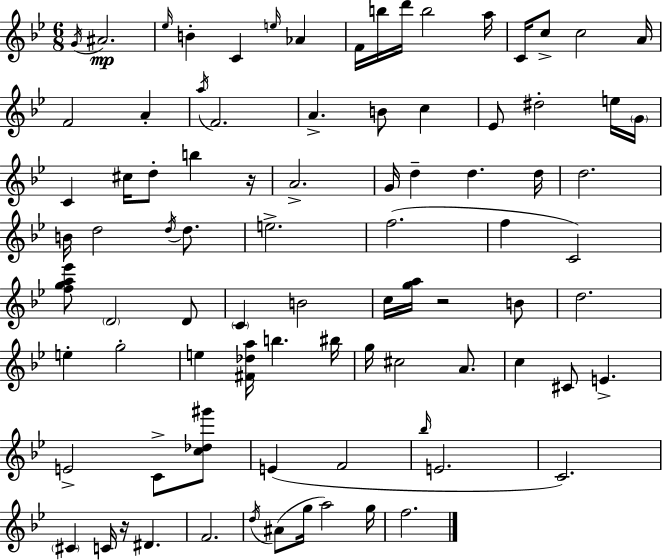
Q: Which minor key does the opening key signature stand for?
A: G minor